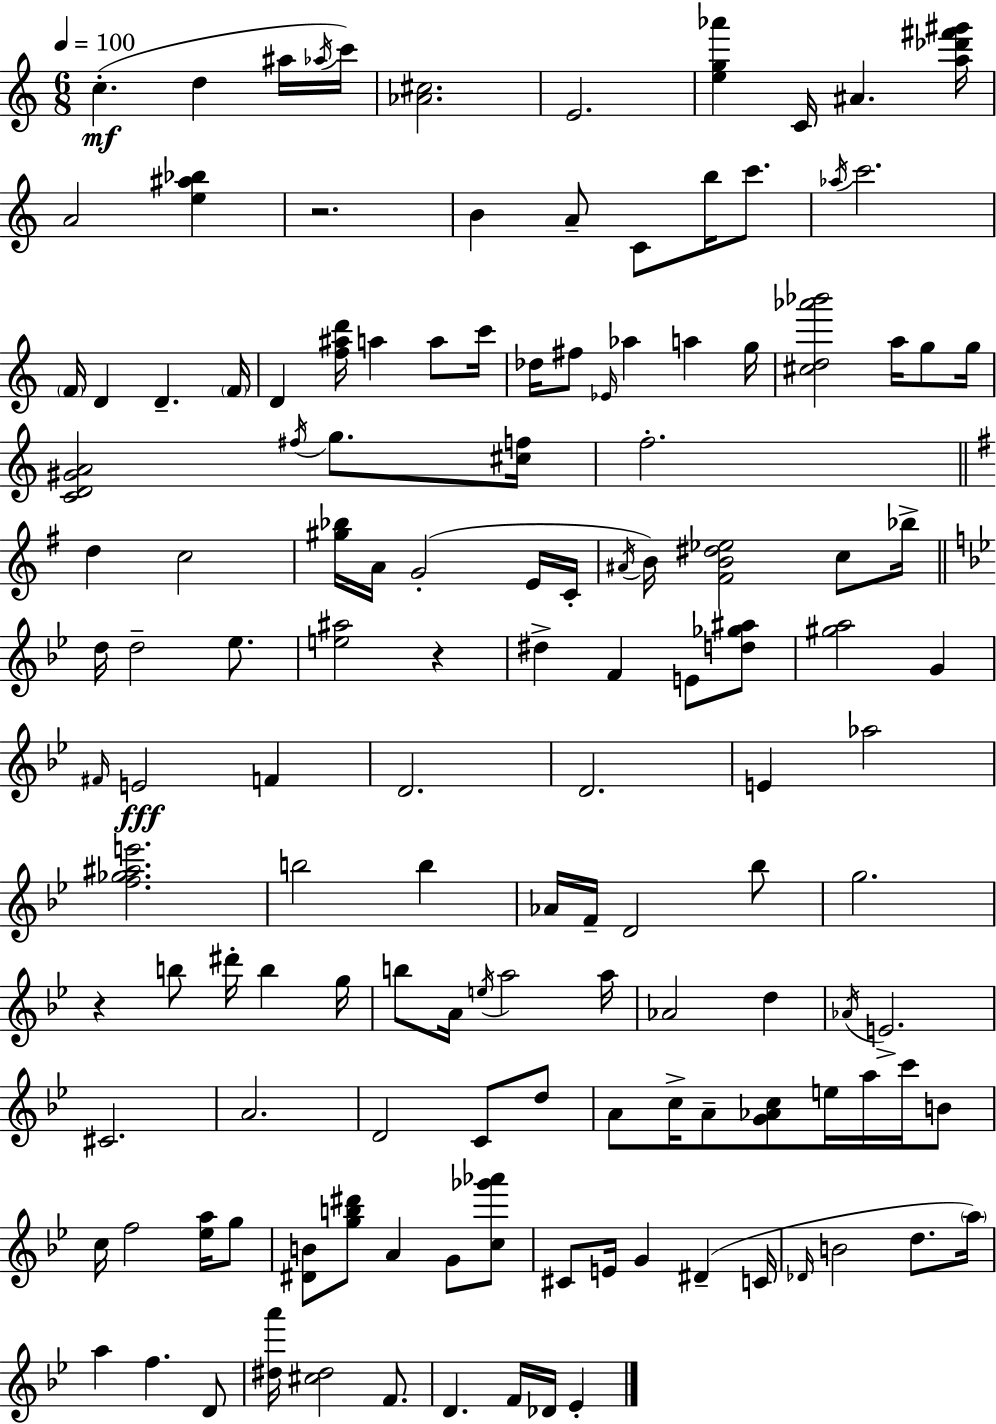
{
  \clef treble
  \numericTimeSignature
  \time 6/8
  \key c \major
  \tempo 4 = 100
  c''4.-.(\mf d''4 ais''16 \acciaccatura { aes''16 }) c'''16 | <aes' cis''>2. | e'2. | <e'' g'' aes'''>4 c'16 ais'4. <a'' des''' fis''' gis'''>16 | \break a'2 <e'' ais'' bes''>4 | r2. | b'4 a'8-- c'8 b''16 c'''8. | \acciaccatura { aes''16 } c'''2. | \break \parenthesize f'16 d'4 d'4.-- \parenthesize f'16 | d'4 <f'' ais'' d'''>16 a''4 a''8 c'''16 | des''16 fis''8 \grace { ees'16 } aes''4 a''4 g''16 | <cis'' d'' aes''' bes'''>2 a''16 g''8 g''16 | \break <c' d' gis' a'>2 \acciaccatura { fis''16 } g''8. <cis'' f''>16 | f''2.-. | \bar "||" \break \key g \major d''4 c''2 | <gis'' bes''>16 a'16 g'2-.( e'16 c'16-. | \acciaccatura { ais'16 }) b'16 <fis' b' dis'' ees''>2 c''8 bes''16-> | \bar "||" \break \key g \minor d''16 d''2-- ees''8. | <e'' ais''>2 r4 | dis''4-> f'4 e'8 <d'' ges'' ais''>8 | <gis'' a''>2 g'4 | \break \grace { fis'16 } e'2\fff f'4 | d'2. | d'2. | e'4 aes''2 | \break <f'' ges'' ais'' e'''>2. | b''2 b''4 | aes'16 f'16-- d'2 bes''8 | g''2. | \break r4 b''8 dis'''16-. b''4 g''16 | b''8 a'16 \acciaccatura { e''16 } a''2 a''16 | aes'2 d''4 | \acciaccatura { aes'16 } e'2.-> | \break cis'2. | a'2. | d'2 c'8 d''8 | a'8 c''16-> a'8-- <g' aes' c''>8 e''16 a''16 c'''16 b'8 | \break c''16 f''2 <ees'' a''>16 g''8 | <dis' b'>8 <g'' b'' dis'''>8 a'4 g'8 <c'' ges''' aes'''>8 | cis'8 e'16 g'4 dis'4--( c'16 | \grace { des'16 } b'2 d''8. \parenthesize a''16) | \break a''4 f''4. d'8 | <dis'' a'''>16 <cis'' dis''>2 f'8. | d'4. f'16 des'16 ees'4-. | \bar "|."
}